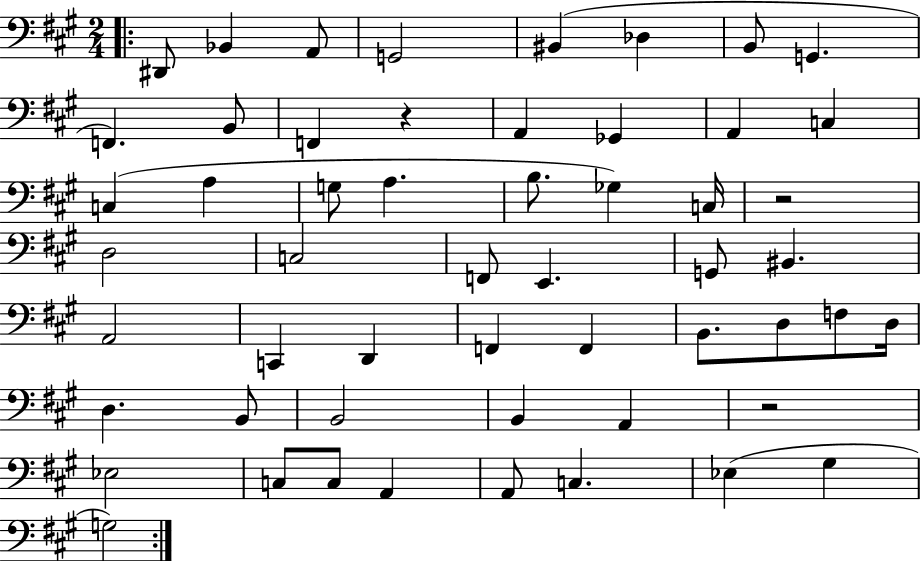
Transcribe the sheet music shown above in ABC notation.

X:1
T:
M:2/4
L:1/8
K:A clef=bass
|: ^D,, _B,,2 A,, | =G,,4 | (^B,,2 _D,2 | B,, =G,,3 |
=F,,3) B,, | =F,,2 z2 | A,,2 _G,,2 | A,,2 =C,2 |
(=C,2 A,2 | =G, A,3 | B,3/2 _G,2) =C,/2 | z4 |
D,4 | =C,4 | =F,, E,,3 | =G,, ^B,,3 |
A,,4 | =C,,2 D,,2 | =F,,2 =F,,2 | B,,3/2 D, =F, D,/2 |
D,3 B,, | B,,4 | B,,2 A,,2 | z4 |
_E,4 | =C, =C, A,,2 | A,, =C,3 | (_E,2 G,2 |
=G,4) :|